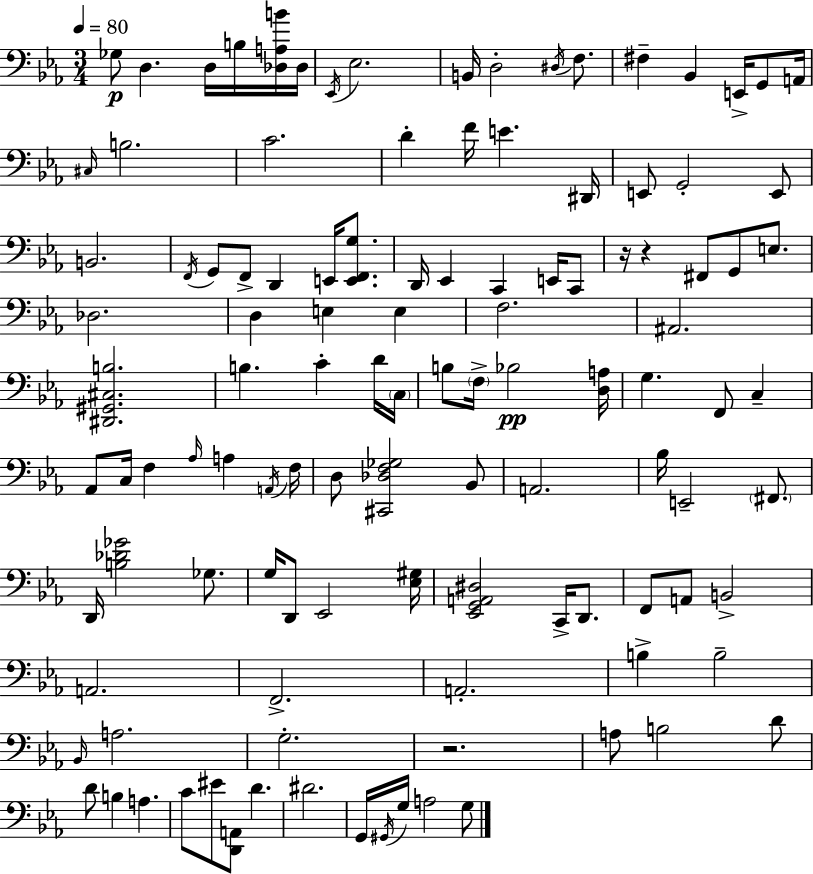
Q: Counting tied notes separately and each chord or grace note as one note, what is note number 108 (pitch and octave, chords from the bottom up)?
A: G#2